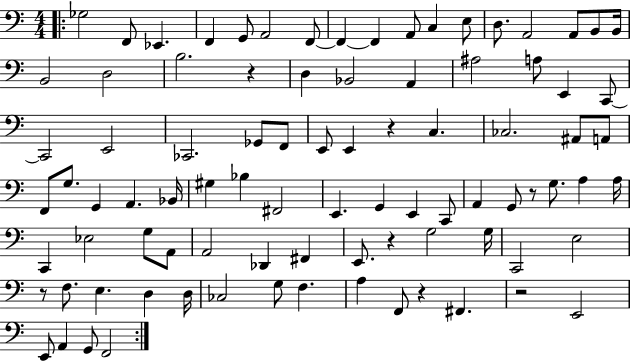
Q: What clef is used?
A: bass